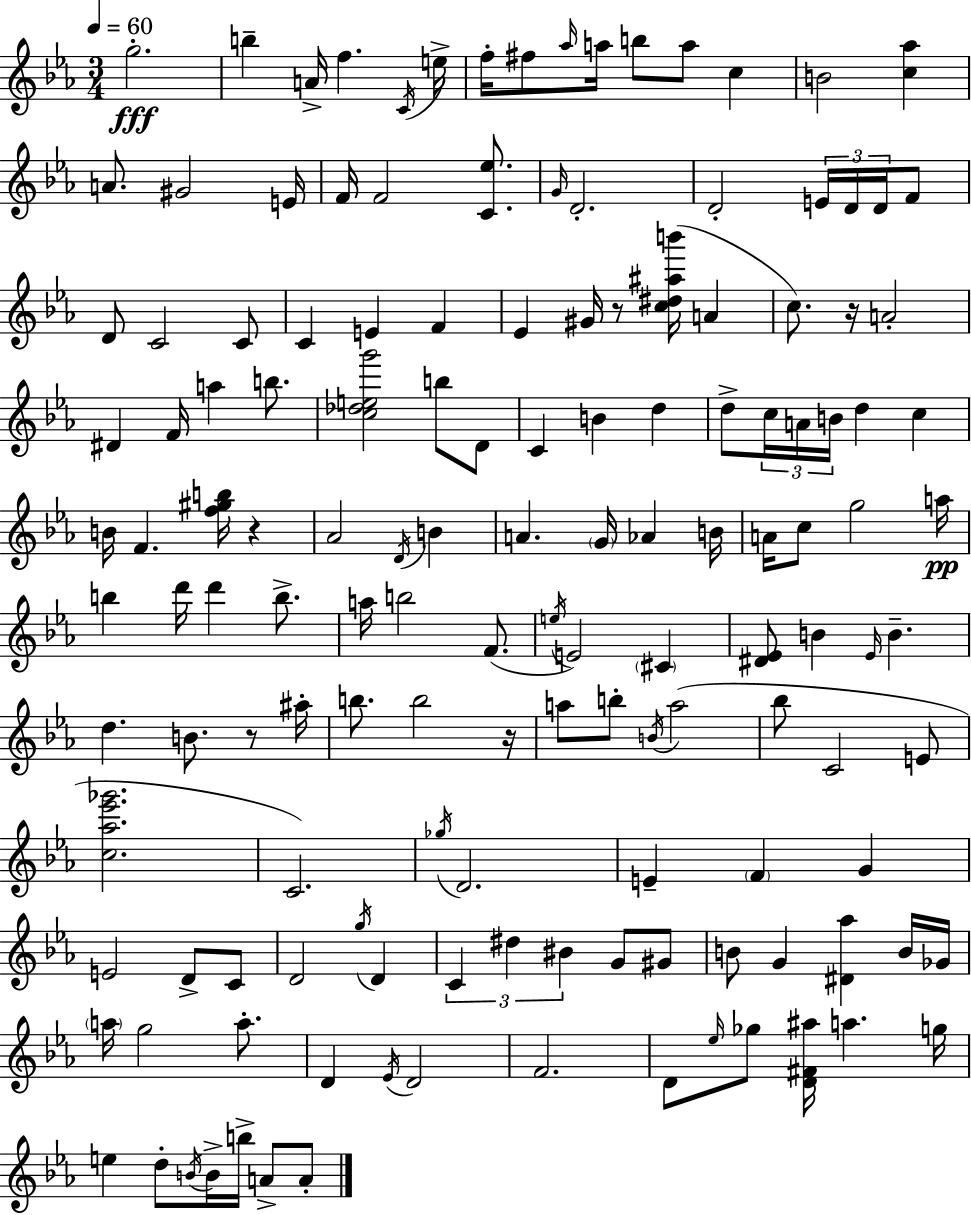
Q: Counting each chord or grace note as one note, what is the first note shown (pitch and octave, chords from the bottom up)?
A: G5